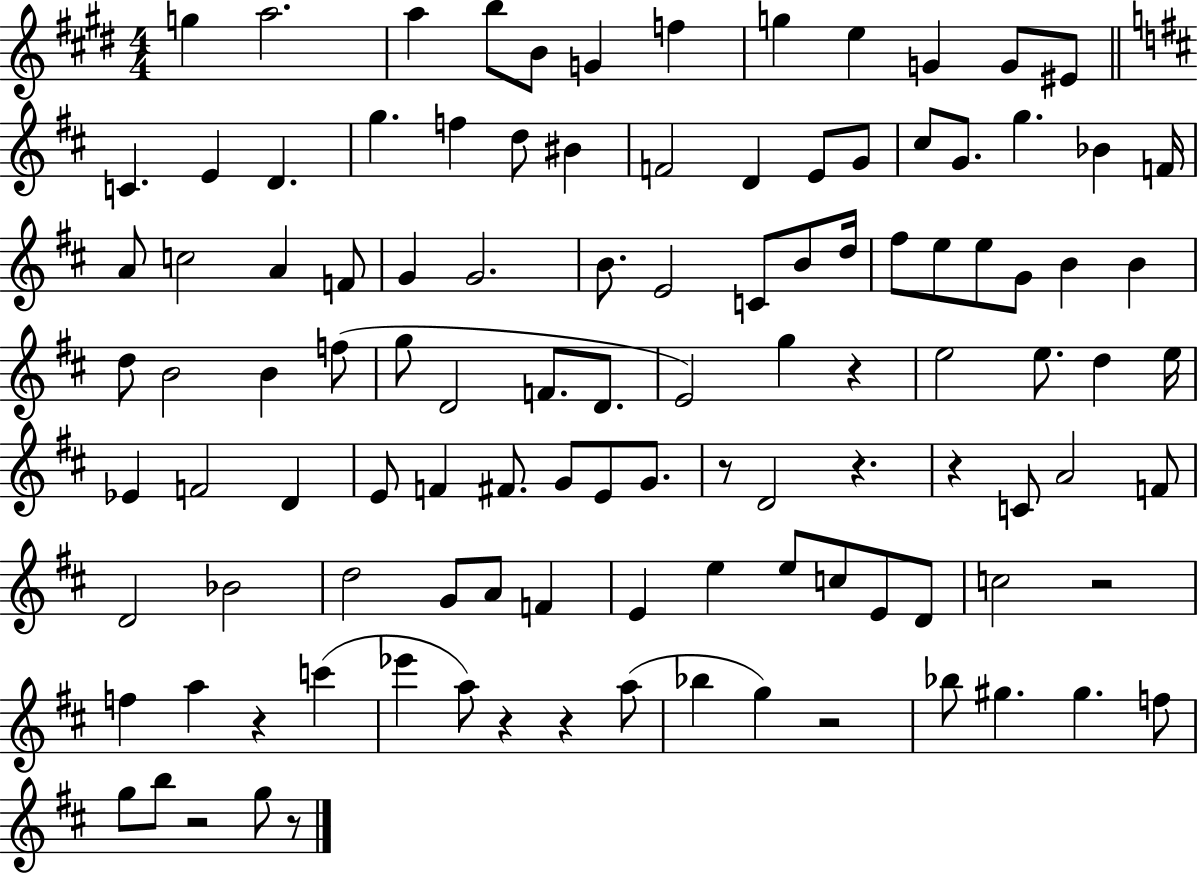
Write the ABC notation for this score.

X:1
T:
M:4/4
L:1/8
K:E
=g2 a6 | a2 b B =G2 =f2 | =g2 e2 =G2 =G ^E ||
K:D
=C3 E2 D3 | g3 =f2 d ^B2 | =F4 D2 E G | c G3/2 g3 _B2 =F/2 |
A =c4 A2 =F | G2 G6 | B3/2 E4 =C B d/2 | f e e G B2 B2 |
d B4 B2 (=f | g D4 =F3/2 D3/2 | E4) g2 z2 | e4 e3/2 d2 e/2 |
_E2 =F4 D2 | E =F2 ^F3/2 G E G3/2 | z D4 z3 | z2 =C A4 =F |
D4 _B4 | d4 G A =F2 | E2 e2 e =c E D | =c4 z4 |
=f2 a2 z2 (=c'2 | _e'2 a) z2 z2 (a | _b2 g2) z4 | _b ^g3 ^g3 =f |
g b z4 g z |]